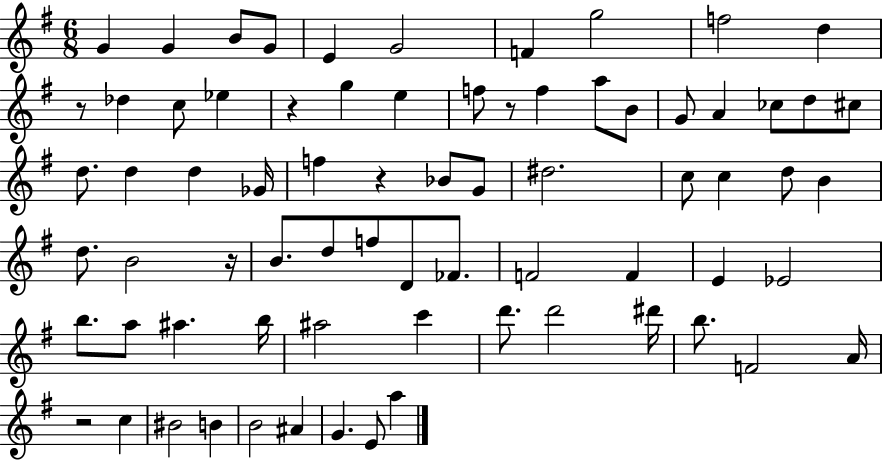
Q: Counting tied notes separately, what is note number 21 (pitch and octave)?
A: A4